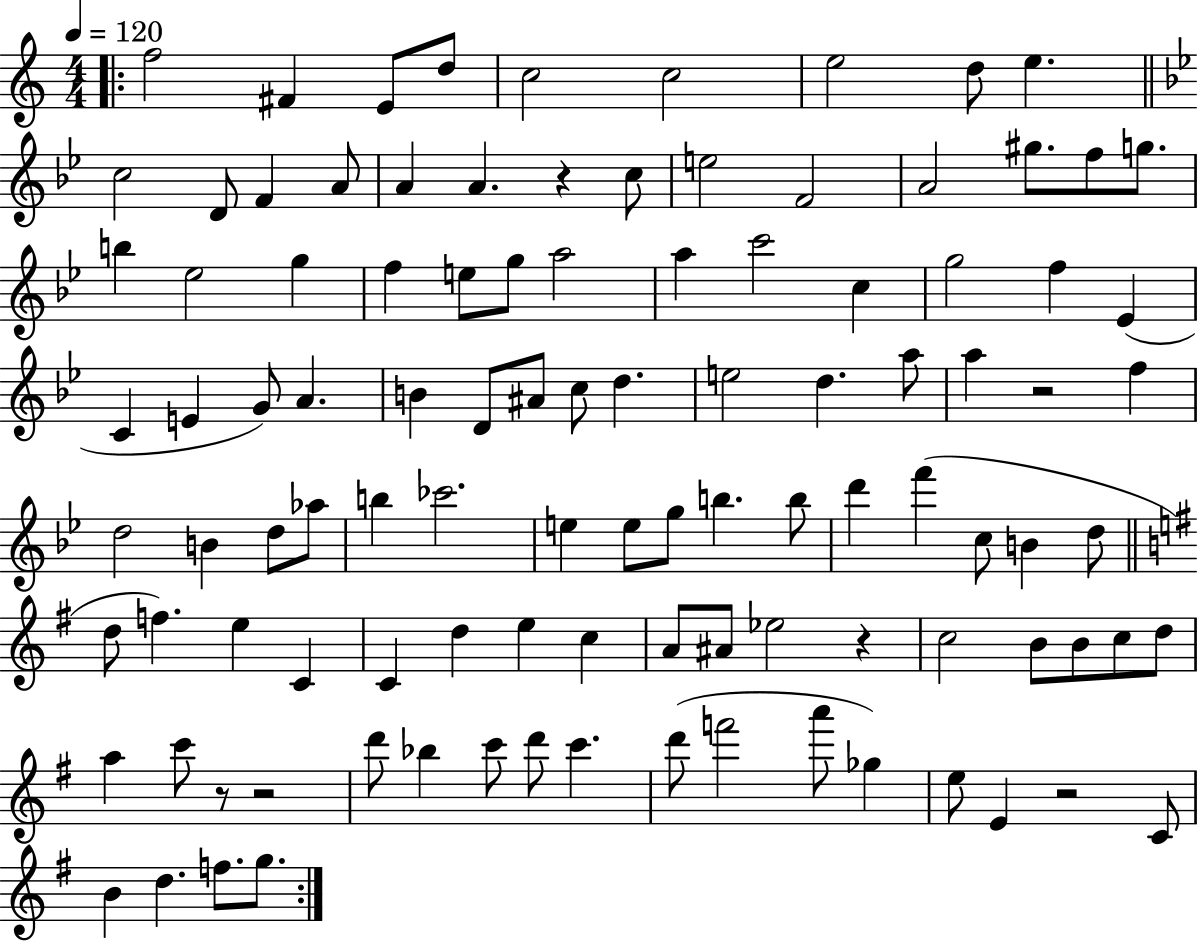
{
  \clef treble
  \numericTimeSignature
  \time 4/4
  \key c \major
  \tempo 4 = 120
  \repeat volta 2 { \bar ".|:" f''2 fis'4 e'8 d''8 | c''2 c''2 | e''2 d''8 e''4. | \bar "||" \break \key bes \major c''2 d'8 f'4 a'8 | a'4 a'4. r4 c''8 | e''2 f'2 | a'2 gis''8. f''8 g''8. | \break b''4 ees''2 g''4 | f''4 e''8 g''8 a''2 | a''4 c'''2 c''4 | g''2 f''4 ees'4( | \break c'4 e'4 g'8) a'4. | b'4 d'8 ais'8 c''8 d''4. | e''2 d''4. a''8 | a''4 r2 f''4 | \break d''2 b'4 d''8 aes''8 | b''4 ces'''2. | e''4 e''8 g''8 b''4. b''8 | d'''4 f'''4( c''8 b'4 d''8 | \break \bar "||" \break \key e \minor d''8 f''4.) e''4 c'4 | c'4 d''4 e''4 c''4 | a'8 ais'8 ees''2 r4 | c''2 b'8 b'8 c''8 d''8 | \break a''4 c'''8 r8 r2 | d'''8 bes''4 c'''8 d'''8 c'''4. | d'''8( f'''2 a'''8 ges''4) | e''8 e'4 r2 c'8 | \break b'4 d''4. f''8. g''8. | }
}